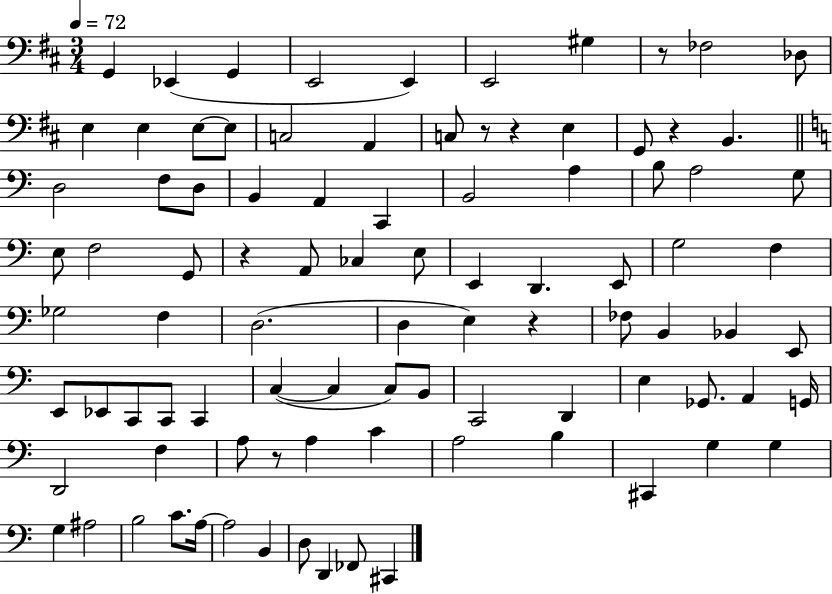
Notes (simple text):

G2/q Eb2/q G2/q E2/h E2/q E2/h G#3/q R/e Fb3/h Db3/e E3/q E3/q E3/e E3/e C3/h A2/q C3/e R/e R/q E3/q G2/e R/q B2/q. D3/h F3/e D3/e B2/q A2/q C2/q B2/h A3/q B3/e A3/h G3/e E3/e F3/h G2/e R/q A2/e Cb3/q E3/e E2/q D2/q. E2/e G3/h F3/q Gb3/h F3/q D3/h. D3/q E3/q R/q Fb3/e B2/q Bb2/q E2/e E2/e Eb2/e C2/e C2/e C2/q C3/q C3/q C3/e B2/e C2/h D2/q E3/q Gb2/e. A2/q G2/s D2/h F3/q A3/e R/e A3/q C4/q A3/h B3/q C#2/q G3/q G3/q G3/q A#3/h B3/h C4/e. A3/s A3/h B2/q D3/e D2/q Fb2/e C#2/q